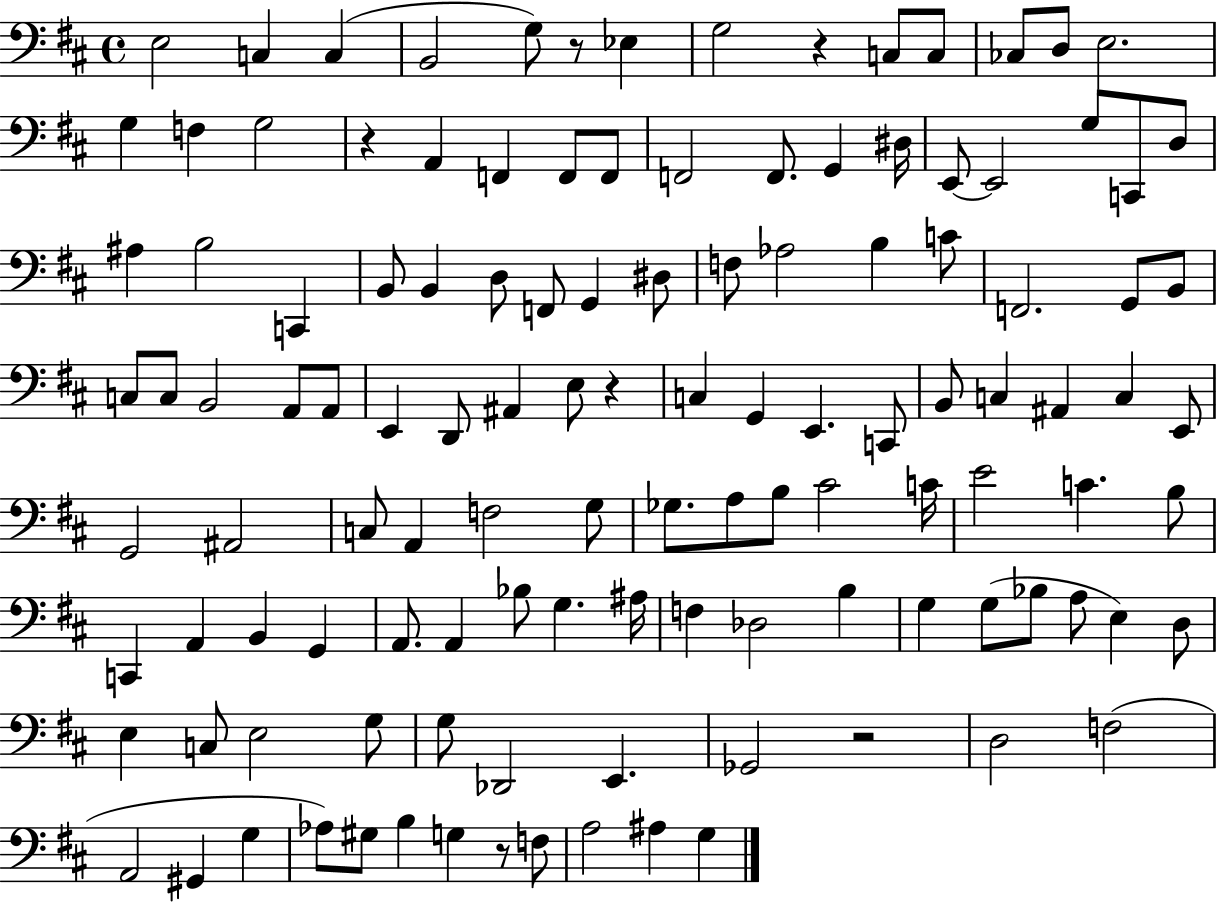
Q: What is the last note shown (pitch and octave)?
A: G3